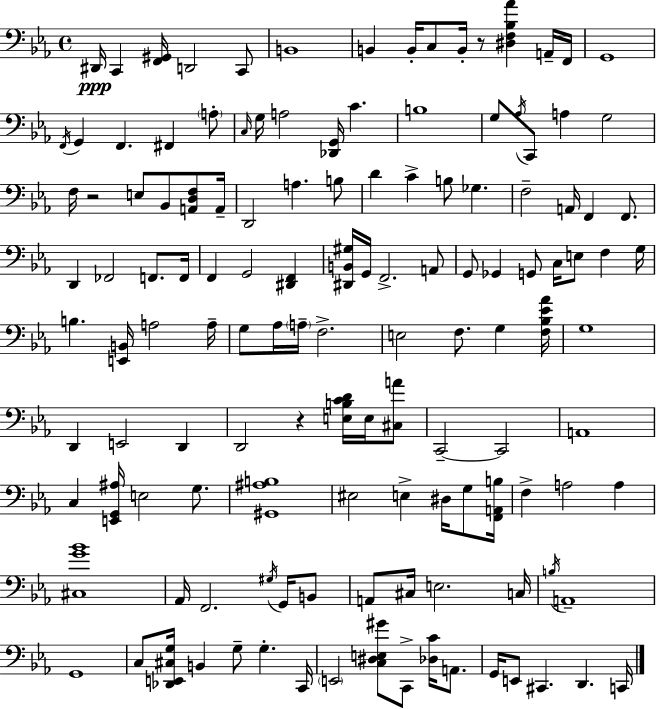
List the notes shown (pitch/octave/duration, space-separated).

D#2/s C2/q [F2,G#2]/s D2/h C2/e B2/w B2/q B2/s C3/e B2/s R/e [D#3,F3,Bb3,Ab4]/q A2/s F2/s G2/w {F2/s} G2/q F2/q. F#2/q A3/e {C3/s} G3/s A3/h [Db2,G2]/s C4/q. B3/w G3/e {Ab3/s} C2/e A3/q G3/h F3/s R/h E3/e Bb2/e [A2,D3,F3]/e A2/s D2/h A3/q. B3/e D4/q C4/q B3/e Gb3/q. F3/h A2/s F2/q F2/e. D2/q Fb2/h F2/e. F2/s F2/q G2/h [D#2,F2]/q [D#2,B2,G#3]/s G2/s F2/h. A2/e G2/e Gb2/q G2/e C3/s E3/e F3/q G3/s B3/q. [E2,B2]/s A3/h A3/s G3/e Ab3/s A3/s F3/h. E3/h F3/e. G3/q [F3,Bb3,Eb4,Ab4]/s G3/w D2/q E2/h D2/q D2/h R/q [E3,B3,C4,D4]/s E3/s [C#3,A4]/e C2/h C2/h A2/w C3/q [E2,G2,A#3]/s E3/h G3/e. [G#2,A#3,B3]/w E#3/h E3/q D#3/s G3/e [F2,A2,B3]/s F3/q A3/h A3/q [C#3,G4,Bb4]/w Ab2/s F2/h. {G#3/s} G2/s B2/e A2/e C#3/s E3/h. C3/s {B3/s} A2/w G2/w C3/e [Db2,E2,C#3,G3]/s B2/q G3/e G3/q. C2/s E2/h [C3,D#3,E3,G#4]/e C2/e [Db3,C4]/s A2/e. G2/s E2/e C#2/q. D2/q. C2/s